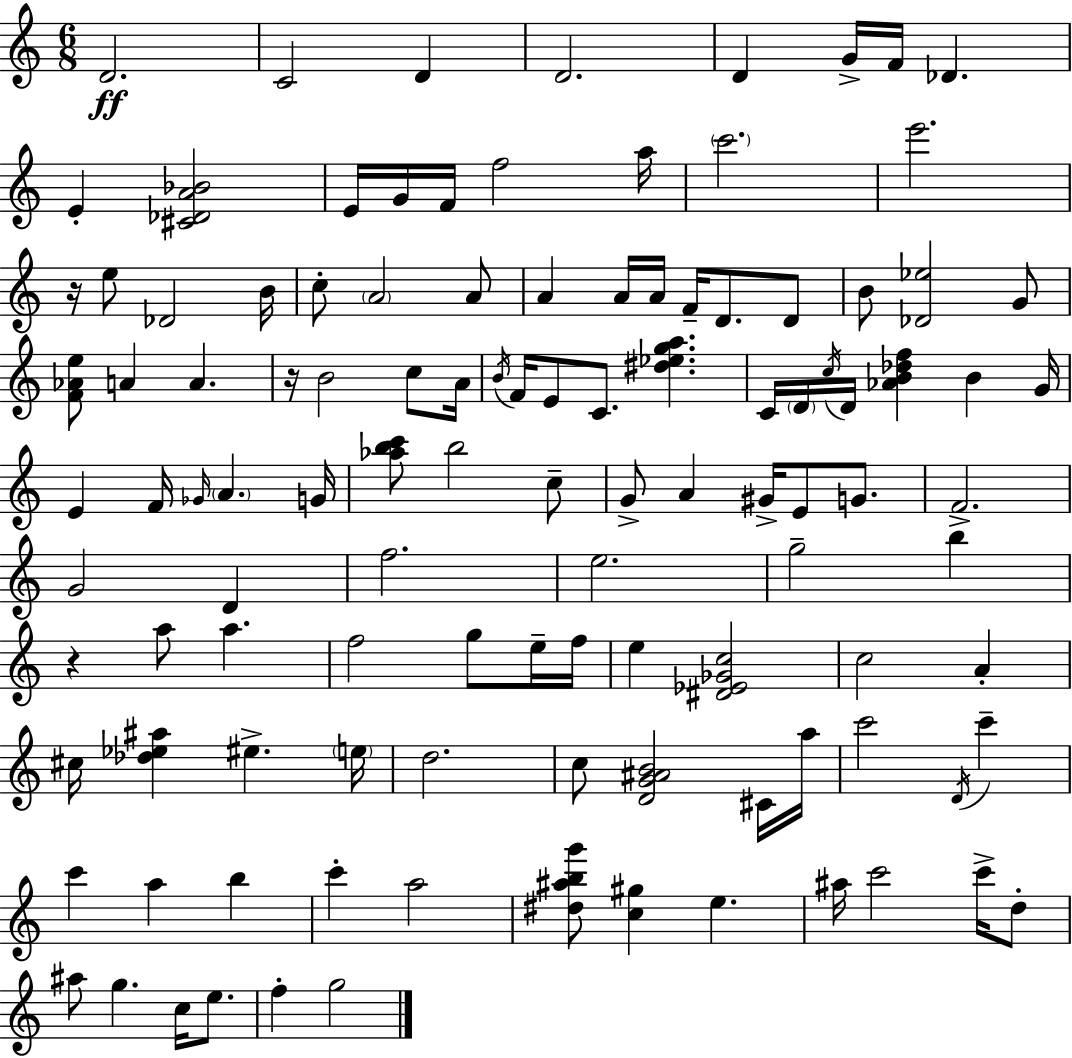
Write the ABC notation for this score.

X:1
T:
M:6/8
L:1/8
K:Am
!ff!D6 | C4 D2 | D6 | D2 !accent!G/2 F/2 _D3 |
.E2 [^C_DA_B]4 | E/2 G/2 F/2 f4 a/2 | c'6 | e'6 |
z/2 e _D4 B/2 | .c A4 A | A2 A/2 A/2 !tenuto!F/2 D3/2 D | B [_D_e]4 G |
[F_Ae] =A2 =A3 | z/2 B4 c A/2 | {/B/2} F/2 E C3/2 [^d_ega]3 | C/2 D/2 {/c/2} D/2 [_AB_df]2 B2 G/2 |
E2 F/2 {_G/2} A3 =G/2 | [_abc'] b4 !tenuto!c | !accent!G A2 !accent!^G/2 E =G3/2 | !accent!F6 |
G4 D2 | f6 | e6 | !tenuto!g4 b2 |
z2 a a3 | f4 g !tenuto!e/2 f/2 | e2 [^D_E_Gc]4 | c4 .A2 |
^c/2 [_d_e^a]2 !accent!^e3 =e/2 | d6 | c [DG^AB]4 ^C/2 =a/2 | c'4 {/D/2} !tenuto!c'2 |
c'2 a2 b2 | .c'2 a4 | [^d^abg'] [c^g]2 e3 | ^a/2 c'4 !accent!c'/2 .d |
^a g3 c/2 e3/2 | .f2 g4 |]